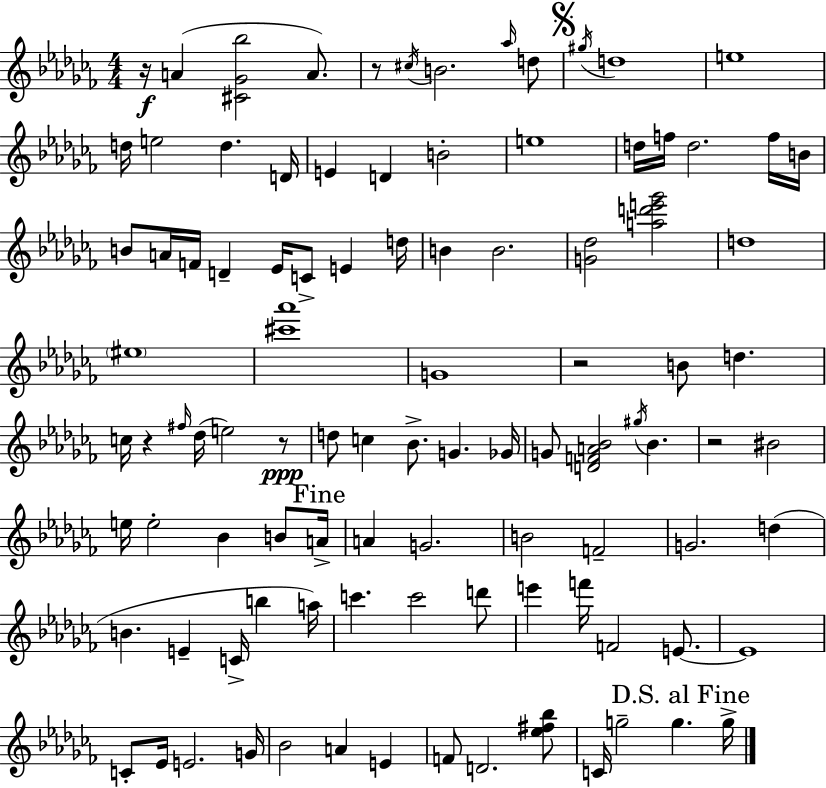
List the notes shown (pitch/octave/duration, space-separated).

R/s A4/q [C#4,Gb4,Bb5]/h A4/e. R/e {C#5/s} B4/h. {Ab5/s} D5/e {G#5/s} D5/w E5/w D5/s E5/h D5/q. D4/s E4/q D4/q B4/h E5/w D5/s F5/s D5/h. F5/s B4/s B4/e A4/s F4/s D4/q Eb4/s C4/e E4/q D5/s B4/q B4/h. [G4,Db5]/h [A5,D6,E6,Gb6]/h D5/w E#5/w [C#6,Ab6]/w G4/w R/h B4/e D5/q. C5/s R/q {F#5/s} Db5/s E5/h R/e D5/e C5/q Bb4/e. G4/q. Gb4/s G4/e [D4,F4,A4,Bb4]/h {G#5/s} Bb4/q. R/h B#4/h E5/s E5/h Bb4/q B4/e A4/s A4/q G4/h. B4/h F4/h G4/h. D5/q B4/q. E4/q C4/s B5/q A5/s C6/q. C6/h D6/e E6/q F6/s F4/h E4/e. E4/w C4/e Eb4/s E4/h. G4/s Bb4/h A4/q E4/q F4/e D4/h. [Eb5,F#5,Bb5]/e C4/s G5/h G5/q. G5/s